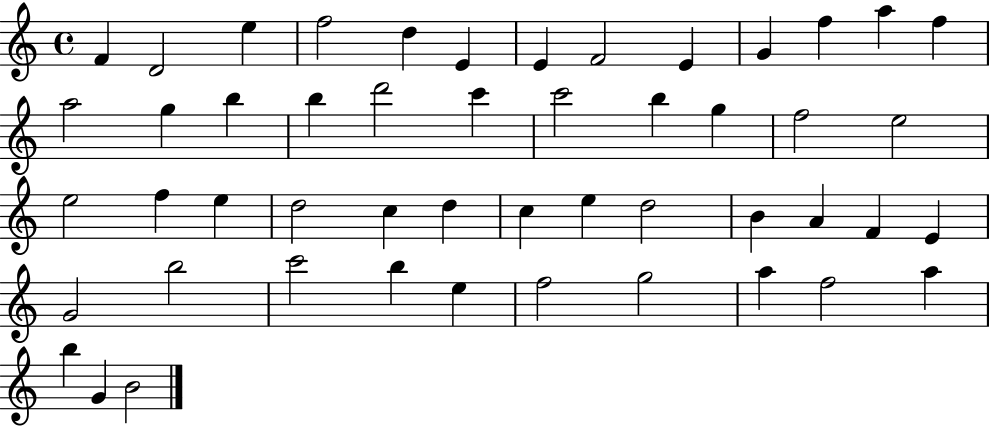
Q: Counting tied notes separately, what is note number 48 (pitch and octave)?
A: B5